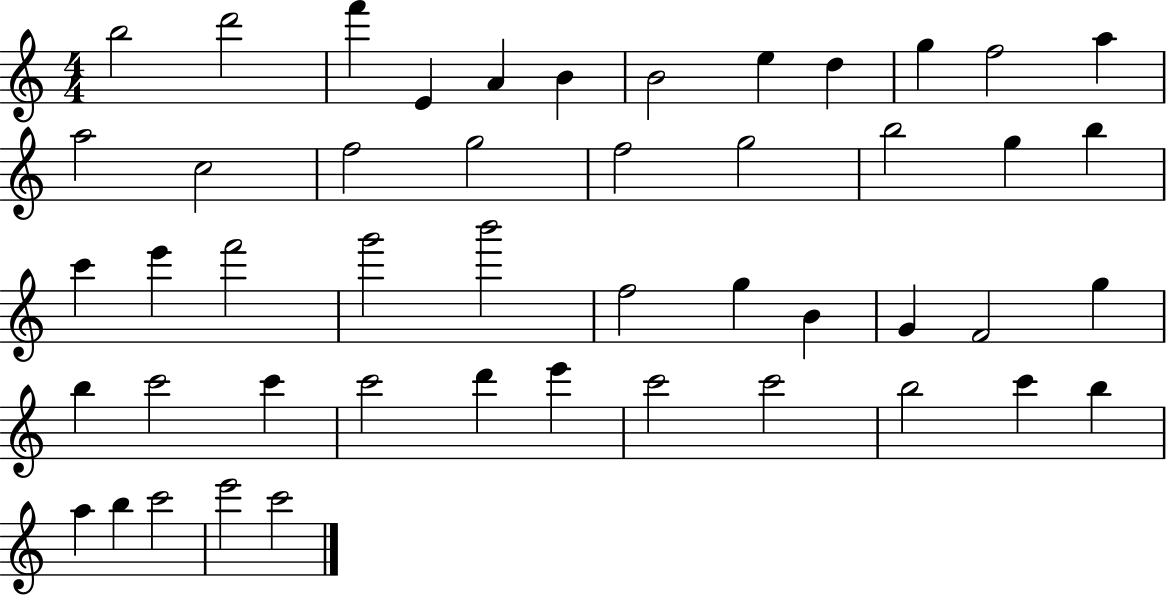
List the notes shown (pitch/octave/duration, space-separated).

B5/h D6/h F6/q E4/q A4/q B4/q B4/h E5/q D5/q G5/q F5/h A5/q A5/h C5/h F5/h G5/h F5/h G5/h B5/h G5/q B5/q C6/q E6/q F6/h G6/h B6/h F5/h G5/q B4/q G4/q F4/h G5/q B5/q C6/h C6/q C6/h D6/q E6/q C6/h C6/h B5/h C6/q B5/q A5/q B5/q C6/h E6/h C6/h